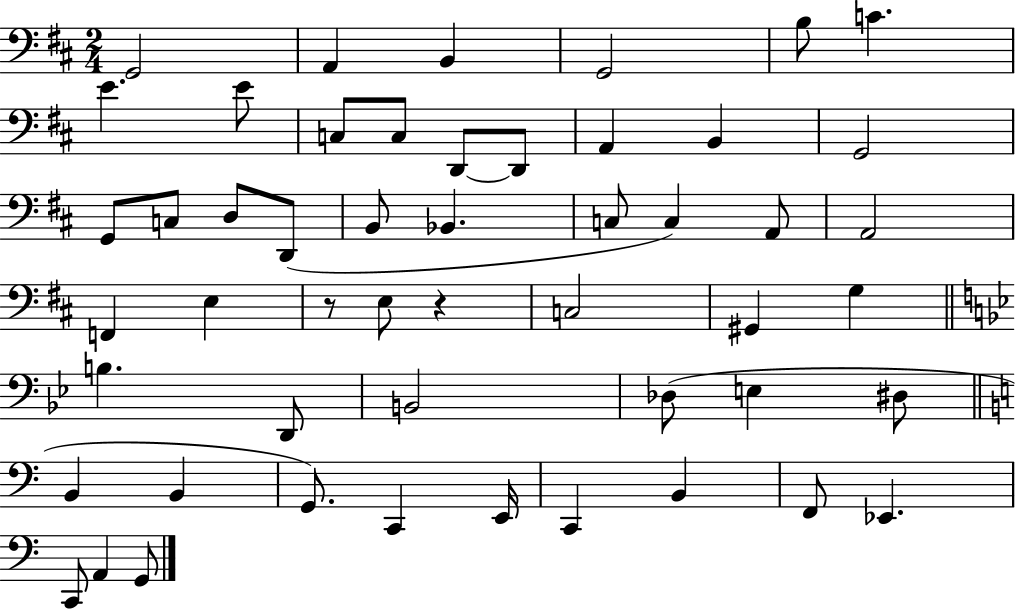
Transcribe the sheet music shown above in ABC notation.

X:1
T:
M:2/4
L:1/8
K:D clef=bass
G,,4 | A,,2 B,,2 | G,,4 | B, =C3 |
E3 E | =C, =C, D,,- D,, | A,,2 B,,2 | G,,4 |
G,, =C, D, (D,, | B,, _B,,3 | =C, =C,2) A,, | A,,4 |
=F,,2 E,2 | z E, z2 | =C,4 | ^G,,2 =G,2 ||
K:Gm clef=bass
=B,3 D,, | =B,,4 | (_D, =E,2 ^D, ||
K:Am clef=bass
B,,2 B,,2 | G,,3/2) C,,2 E,,/2 | C,,2 B,,2 | F,, _E,,3 |
C,, A,,2 G,, |]